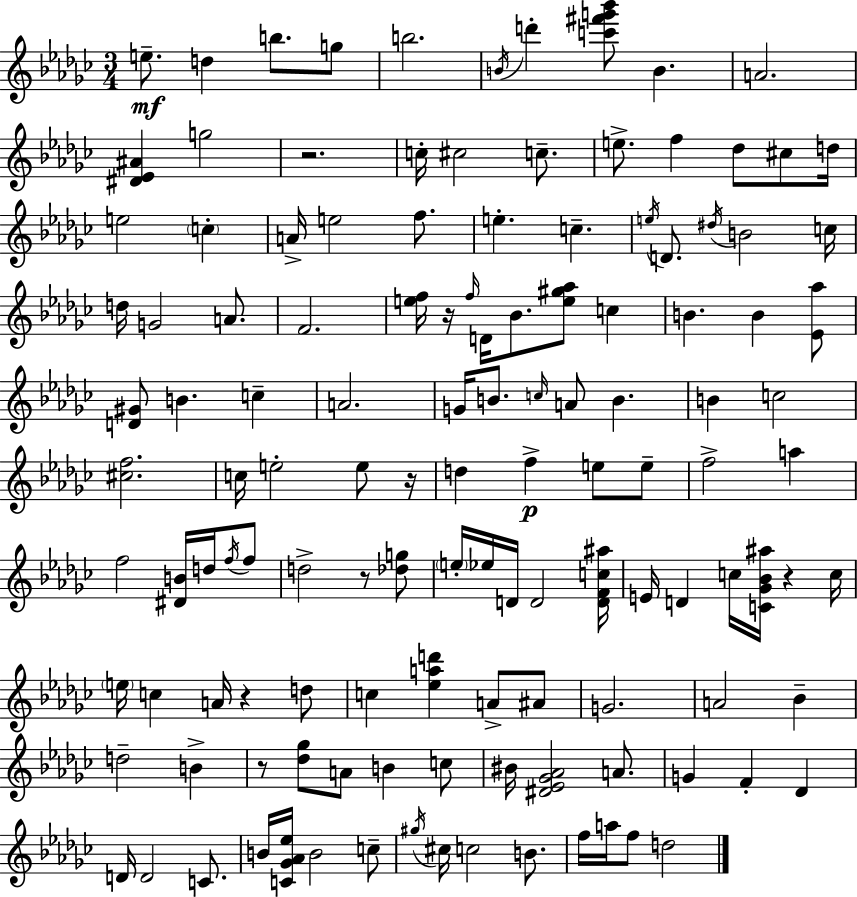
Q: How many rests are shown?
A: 7